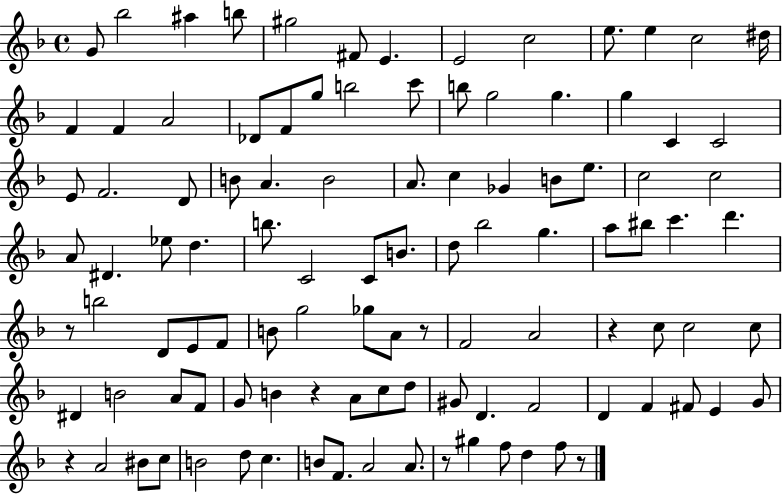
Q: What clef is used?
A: treble